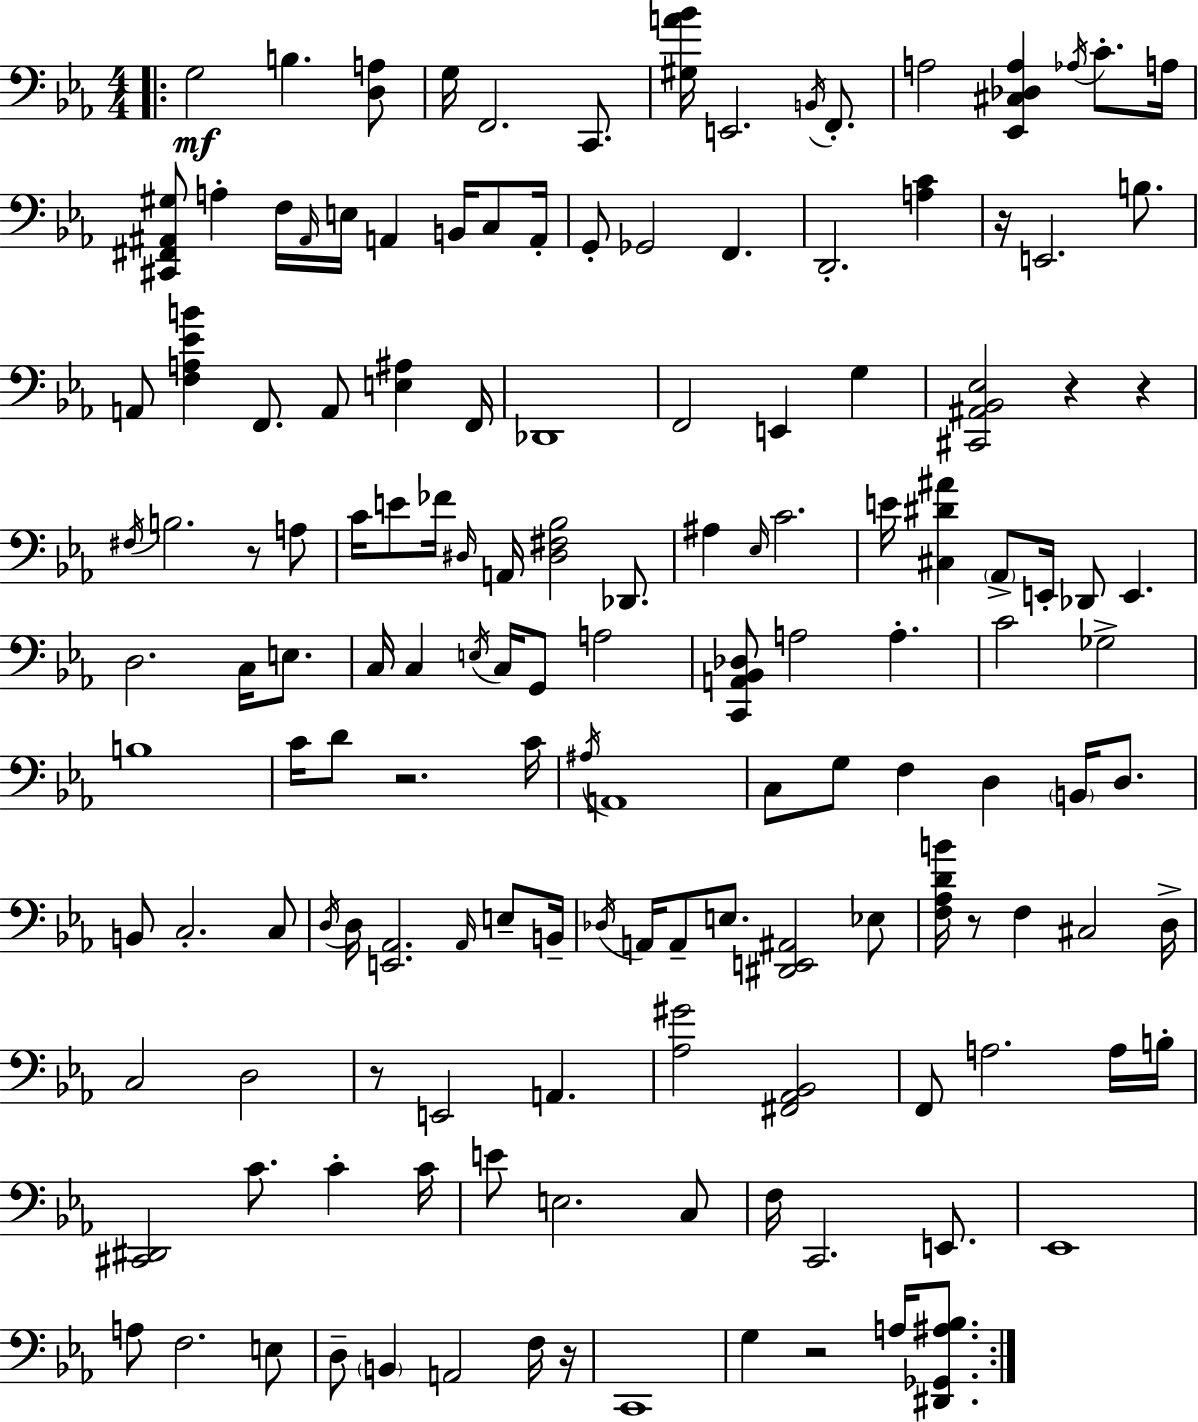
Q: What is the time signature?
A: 4/4